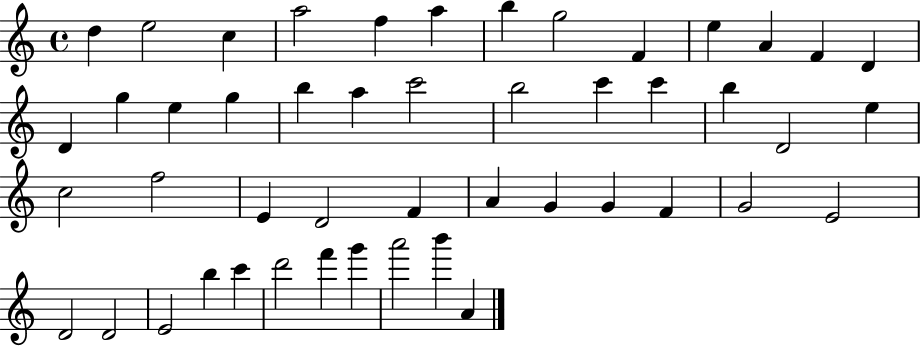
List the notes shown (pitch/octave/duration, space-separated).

D5/q E5/h C5/q A5/h F5/q A5/q B5/q G5/h F4/q E5/q A4/q F4/q D4/q D4/q G5/q E5/q G5/q B5/q A5/q C6/h B5/h C6/q C6/q B5/q D4/h E5/q C5/h F5/h E4/q D4/h F4/q A4/q G4/q G4/q F4/q G4/h E4/h D4/h D4/h E4/h B5/q C6/q D6/h F6/q G6/q A6/h B6/q A4/q